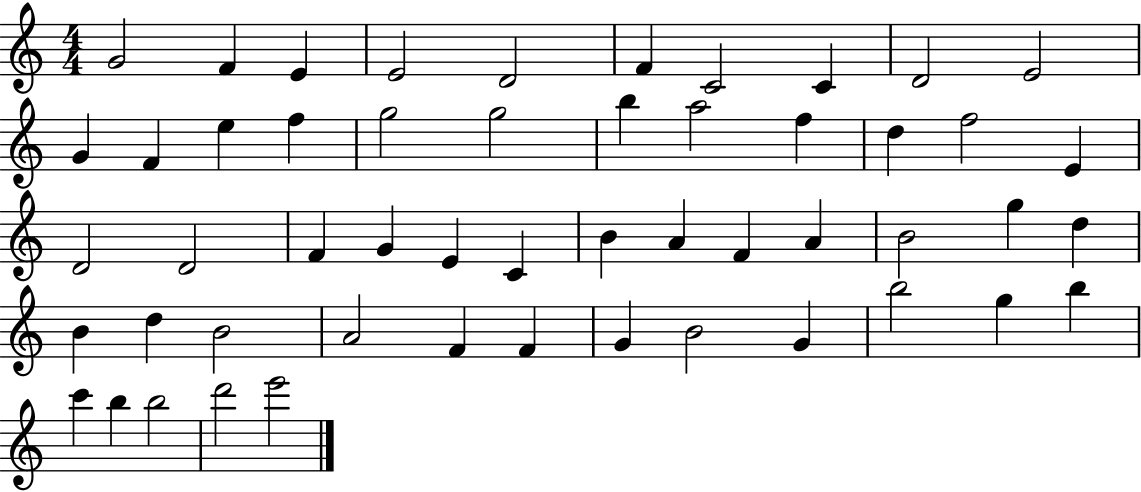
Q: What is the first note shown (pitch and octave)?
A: G4